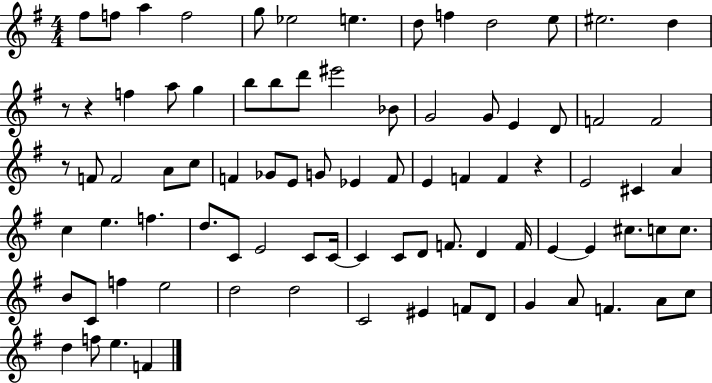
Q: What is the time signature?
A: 4/4